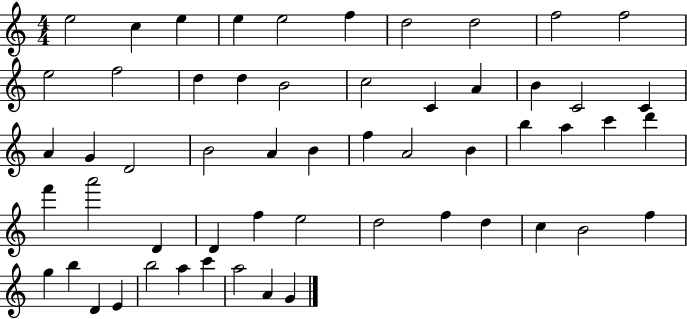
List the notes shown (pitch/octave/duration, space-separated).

E5/h C5/q E5/q E5/q E5/h F5/q D5/h D5/h F5/h F5/h E5/h F5/h D5/q D5/q B4/h C5/h C4/q A4/q B4/q C4/h C4/q A4/q G4/q D4/h B4/h A4/q B4/q F5/q A4/h B4/q B5/q A5/q C6/q D6/q F6/q A6/h D4/q D4/q F5/q E5/h D5/h F5/q D5/q C5/q B4/h F5/q G5/q B5/q D4/q E4/q B5/h A5/q C6/q A5/h A4/q G4/q